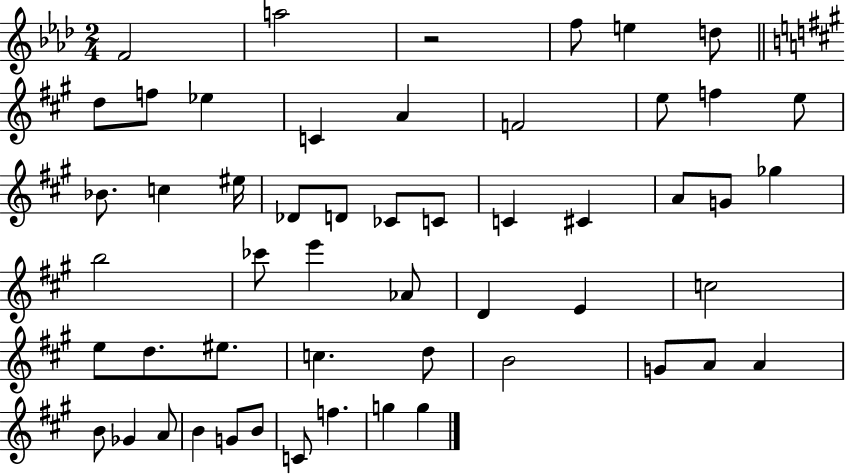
X:1
T:
M:2/4
L:1/8
K:Ab
F4 | =a4 | z4 | f =e2 =d ||
K:A
d =f _e2 | =C2 A2 | =F4 | e =f2 e |
_B3/2 =c2 ^e/2 | _D =D _C =C | =C2 ^C2 | A =G _g2 |
b4 | _c' e'2 _A | D2 E2 | =c4 |
e d3/2 ^e3/2 | =c3 d | B4 | =G A A2 |
B _G2 A | B2 =G B | =C =f3 | =g2 =g2 |]